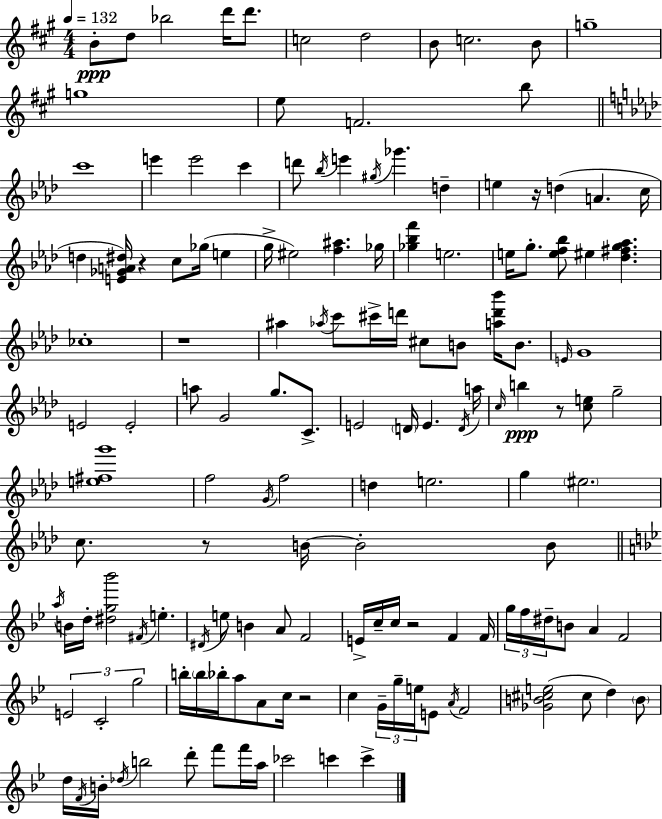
{
  \clef treble
  \numericTimeSignature
  \time 4/4
  \key a \major
  \tempo 4 = 132
  b'8-.\ppp d''8 bes''2 d'''16 d'''8. | c''2 d''2 | b'8 c''2. b'8 | g''1-- | \break g''1 | e''8 f'2. b''8 | \bar "||" \break \key aes \major c'''1 | e'''4 e'''2 c'''4 | d'''8 \acciaccatura { bes''16 } e'''4 \acciaccatura { gis''16 } ges'''4. d''4-- | e''4 r16 d''4( a'4. c''16 | \break d''4 <e' ges' a' dis''>16) r4 c''8 ges''16( e''4 | g''16-> eis''2) <f'' ais''>4. ges''16 | <ges'' bes'' f'''>4 e''2. | e''16 g''8.-. <e'' f'' bes''>8 eis''4 <des'' fis'' g'' aes''>4. | \break ces''1-. | r1 | ais''4 \acciaccatura { aes''16 } c'''8 cis'''16-> d'''16 cis''8 b'8 <a'' d''' bes'''>16 b'8. | \grace { e'16 } g'1 | \break e'2 e'2-. | a''8 g'2 g''8. c'8.-> | e'2 \parenthesize d'16 e'4. \acciaccatura { d'16 } a''16 | \grace { c''16 } b''4\ppp r8 <c'' e''>8 g''2-- | \break <e'' fis'' g'''>1 | f''2 \acciaccatura { g'16 } f''2 | d''4 e''2. | g''4 \parenthesize eis''2. | \break c''8. r8 b'16~ b'2-. b'8 | \bar "||" \break \key g \minor \acciaccatura { a''16 } b'16 d''16-. <dis'' g'' bes'''>2 \acciaccatura { fis'16 } e''4.-. | \acciaccatura { dis'16 } e''8 b'4 a'8 f'2 | e'16-> c''16-- c''16 r2 f'4 f'16 | \tuplet 3/2 { g''16 f''16 dis''16-- } b'8 a'4 f'2 | \break \tuplet 3/2 { e'2 c'2-. g''2 } | b''16-. \parenthesize b''16 bes''16-. a''8 a'8 c''16 r2 | c''4 \tuplet 3/2 { g'16-- g''16-- e''16 } e'8 \acciaccatura { a'16 } f'2 | <ges' b' cis'' e''>2( cis''8 d''4) \parenthesize b'8 | \break d''16 \acciaccatura { f'16 } b'16-. \acciaccatura { des''16 } b''2 d'''8-. f'''8 f'''16 a''16 | ces'''2 c'''4 c'''4-> | \bar "|."
}